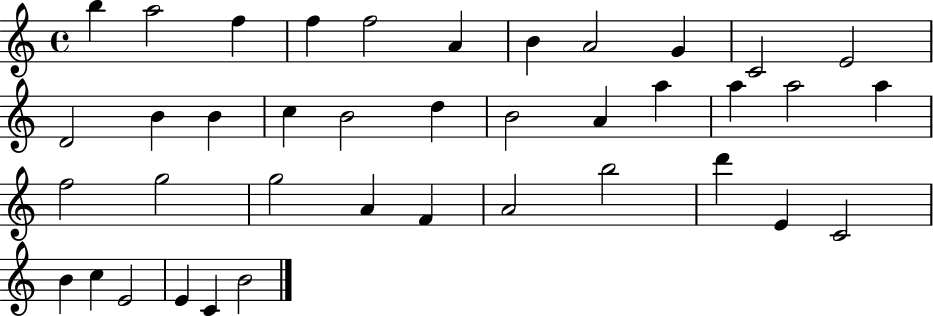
{
  \clef treble
  \time 4/4
  \defaultTimeSignature
  \key c \major
  b''4 a''2 f''4 | f''4 f''2 a'4 | b'4 a'2 g'4 | c'2 e'2 | \break d'2 b'4 b'4 | c''4 b'2 d''4 | b'2 a'4 a''4 | a''4 a''2 a''4 | \break f''2 g''2 | g''2 a'4 f'4 | a'2 b''2 | d'''4 e'4 c'2 | \break b'4 c''4 e'2 | e'4 c'4 b'2 | \bar "|."
}